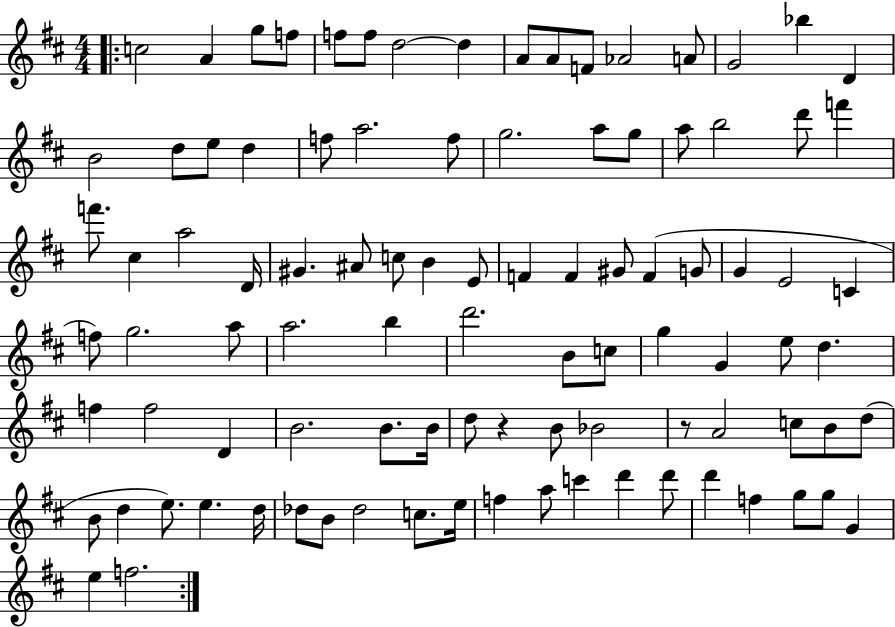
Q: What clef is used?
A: treble